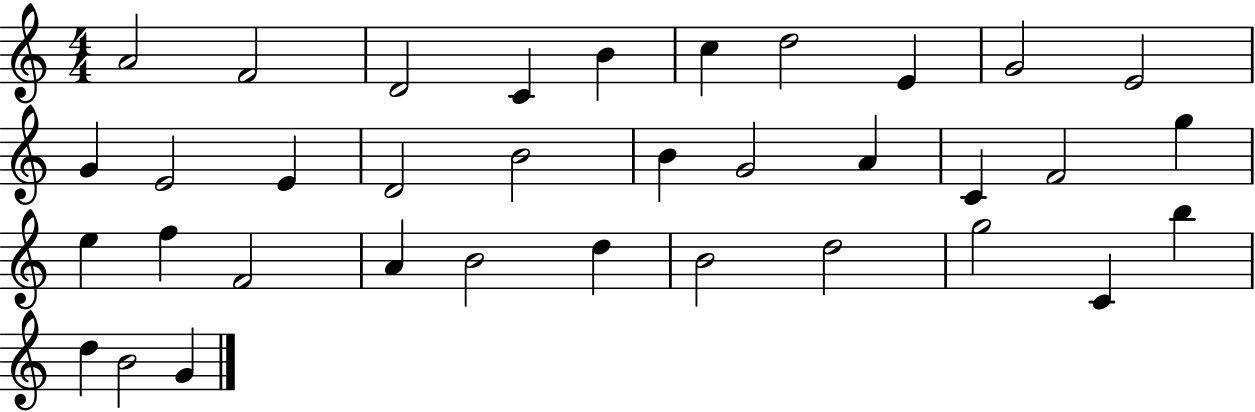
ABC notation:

X:1
T:
M:4/4
L:1/8
K:C
A4 F4 | D4 C2 B2 | c2 d4 E2 | G4 E4 |
G2 E4 E2 | D4 B4 | B2 G4 A2 | C2 F4 g2 |
e2 f2 F4 | A2 B4 d2 | B4 d4 | g4 C2 b2 |
d2 B4 G2 |]